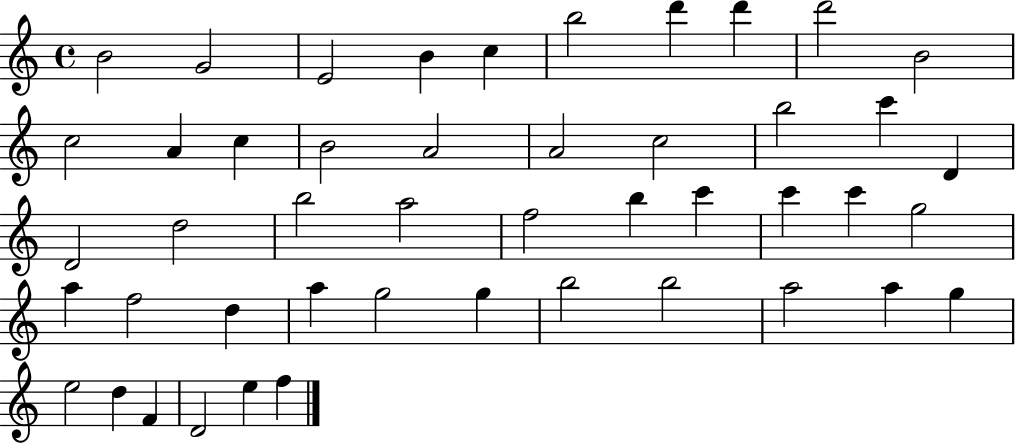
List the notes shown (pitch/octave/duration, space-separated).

B4/h G4/h E4/h B4/q C5/q B5/h D6/q D6/q D6/h B4/h C5/h A4/q C5/q B4/h A4/h A4/h C5/h B5/h C6/q D4/q D4/h D5/h B5/h A5/h F5/h B5/q C6/q C6/q C6/q G5/h A5/q F5/h D5/q A5/q G5/h G5/q B5/h B5/h A5/h A5/q G5/q E5/h D5/q F4/q D4/h E5/q F5/q